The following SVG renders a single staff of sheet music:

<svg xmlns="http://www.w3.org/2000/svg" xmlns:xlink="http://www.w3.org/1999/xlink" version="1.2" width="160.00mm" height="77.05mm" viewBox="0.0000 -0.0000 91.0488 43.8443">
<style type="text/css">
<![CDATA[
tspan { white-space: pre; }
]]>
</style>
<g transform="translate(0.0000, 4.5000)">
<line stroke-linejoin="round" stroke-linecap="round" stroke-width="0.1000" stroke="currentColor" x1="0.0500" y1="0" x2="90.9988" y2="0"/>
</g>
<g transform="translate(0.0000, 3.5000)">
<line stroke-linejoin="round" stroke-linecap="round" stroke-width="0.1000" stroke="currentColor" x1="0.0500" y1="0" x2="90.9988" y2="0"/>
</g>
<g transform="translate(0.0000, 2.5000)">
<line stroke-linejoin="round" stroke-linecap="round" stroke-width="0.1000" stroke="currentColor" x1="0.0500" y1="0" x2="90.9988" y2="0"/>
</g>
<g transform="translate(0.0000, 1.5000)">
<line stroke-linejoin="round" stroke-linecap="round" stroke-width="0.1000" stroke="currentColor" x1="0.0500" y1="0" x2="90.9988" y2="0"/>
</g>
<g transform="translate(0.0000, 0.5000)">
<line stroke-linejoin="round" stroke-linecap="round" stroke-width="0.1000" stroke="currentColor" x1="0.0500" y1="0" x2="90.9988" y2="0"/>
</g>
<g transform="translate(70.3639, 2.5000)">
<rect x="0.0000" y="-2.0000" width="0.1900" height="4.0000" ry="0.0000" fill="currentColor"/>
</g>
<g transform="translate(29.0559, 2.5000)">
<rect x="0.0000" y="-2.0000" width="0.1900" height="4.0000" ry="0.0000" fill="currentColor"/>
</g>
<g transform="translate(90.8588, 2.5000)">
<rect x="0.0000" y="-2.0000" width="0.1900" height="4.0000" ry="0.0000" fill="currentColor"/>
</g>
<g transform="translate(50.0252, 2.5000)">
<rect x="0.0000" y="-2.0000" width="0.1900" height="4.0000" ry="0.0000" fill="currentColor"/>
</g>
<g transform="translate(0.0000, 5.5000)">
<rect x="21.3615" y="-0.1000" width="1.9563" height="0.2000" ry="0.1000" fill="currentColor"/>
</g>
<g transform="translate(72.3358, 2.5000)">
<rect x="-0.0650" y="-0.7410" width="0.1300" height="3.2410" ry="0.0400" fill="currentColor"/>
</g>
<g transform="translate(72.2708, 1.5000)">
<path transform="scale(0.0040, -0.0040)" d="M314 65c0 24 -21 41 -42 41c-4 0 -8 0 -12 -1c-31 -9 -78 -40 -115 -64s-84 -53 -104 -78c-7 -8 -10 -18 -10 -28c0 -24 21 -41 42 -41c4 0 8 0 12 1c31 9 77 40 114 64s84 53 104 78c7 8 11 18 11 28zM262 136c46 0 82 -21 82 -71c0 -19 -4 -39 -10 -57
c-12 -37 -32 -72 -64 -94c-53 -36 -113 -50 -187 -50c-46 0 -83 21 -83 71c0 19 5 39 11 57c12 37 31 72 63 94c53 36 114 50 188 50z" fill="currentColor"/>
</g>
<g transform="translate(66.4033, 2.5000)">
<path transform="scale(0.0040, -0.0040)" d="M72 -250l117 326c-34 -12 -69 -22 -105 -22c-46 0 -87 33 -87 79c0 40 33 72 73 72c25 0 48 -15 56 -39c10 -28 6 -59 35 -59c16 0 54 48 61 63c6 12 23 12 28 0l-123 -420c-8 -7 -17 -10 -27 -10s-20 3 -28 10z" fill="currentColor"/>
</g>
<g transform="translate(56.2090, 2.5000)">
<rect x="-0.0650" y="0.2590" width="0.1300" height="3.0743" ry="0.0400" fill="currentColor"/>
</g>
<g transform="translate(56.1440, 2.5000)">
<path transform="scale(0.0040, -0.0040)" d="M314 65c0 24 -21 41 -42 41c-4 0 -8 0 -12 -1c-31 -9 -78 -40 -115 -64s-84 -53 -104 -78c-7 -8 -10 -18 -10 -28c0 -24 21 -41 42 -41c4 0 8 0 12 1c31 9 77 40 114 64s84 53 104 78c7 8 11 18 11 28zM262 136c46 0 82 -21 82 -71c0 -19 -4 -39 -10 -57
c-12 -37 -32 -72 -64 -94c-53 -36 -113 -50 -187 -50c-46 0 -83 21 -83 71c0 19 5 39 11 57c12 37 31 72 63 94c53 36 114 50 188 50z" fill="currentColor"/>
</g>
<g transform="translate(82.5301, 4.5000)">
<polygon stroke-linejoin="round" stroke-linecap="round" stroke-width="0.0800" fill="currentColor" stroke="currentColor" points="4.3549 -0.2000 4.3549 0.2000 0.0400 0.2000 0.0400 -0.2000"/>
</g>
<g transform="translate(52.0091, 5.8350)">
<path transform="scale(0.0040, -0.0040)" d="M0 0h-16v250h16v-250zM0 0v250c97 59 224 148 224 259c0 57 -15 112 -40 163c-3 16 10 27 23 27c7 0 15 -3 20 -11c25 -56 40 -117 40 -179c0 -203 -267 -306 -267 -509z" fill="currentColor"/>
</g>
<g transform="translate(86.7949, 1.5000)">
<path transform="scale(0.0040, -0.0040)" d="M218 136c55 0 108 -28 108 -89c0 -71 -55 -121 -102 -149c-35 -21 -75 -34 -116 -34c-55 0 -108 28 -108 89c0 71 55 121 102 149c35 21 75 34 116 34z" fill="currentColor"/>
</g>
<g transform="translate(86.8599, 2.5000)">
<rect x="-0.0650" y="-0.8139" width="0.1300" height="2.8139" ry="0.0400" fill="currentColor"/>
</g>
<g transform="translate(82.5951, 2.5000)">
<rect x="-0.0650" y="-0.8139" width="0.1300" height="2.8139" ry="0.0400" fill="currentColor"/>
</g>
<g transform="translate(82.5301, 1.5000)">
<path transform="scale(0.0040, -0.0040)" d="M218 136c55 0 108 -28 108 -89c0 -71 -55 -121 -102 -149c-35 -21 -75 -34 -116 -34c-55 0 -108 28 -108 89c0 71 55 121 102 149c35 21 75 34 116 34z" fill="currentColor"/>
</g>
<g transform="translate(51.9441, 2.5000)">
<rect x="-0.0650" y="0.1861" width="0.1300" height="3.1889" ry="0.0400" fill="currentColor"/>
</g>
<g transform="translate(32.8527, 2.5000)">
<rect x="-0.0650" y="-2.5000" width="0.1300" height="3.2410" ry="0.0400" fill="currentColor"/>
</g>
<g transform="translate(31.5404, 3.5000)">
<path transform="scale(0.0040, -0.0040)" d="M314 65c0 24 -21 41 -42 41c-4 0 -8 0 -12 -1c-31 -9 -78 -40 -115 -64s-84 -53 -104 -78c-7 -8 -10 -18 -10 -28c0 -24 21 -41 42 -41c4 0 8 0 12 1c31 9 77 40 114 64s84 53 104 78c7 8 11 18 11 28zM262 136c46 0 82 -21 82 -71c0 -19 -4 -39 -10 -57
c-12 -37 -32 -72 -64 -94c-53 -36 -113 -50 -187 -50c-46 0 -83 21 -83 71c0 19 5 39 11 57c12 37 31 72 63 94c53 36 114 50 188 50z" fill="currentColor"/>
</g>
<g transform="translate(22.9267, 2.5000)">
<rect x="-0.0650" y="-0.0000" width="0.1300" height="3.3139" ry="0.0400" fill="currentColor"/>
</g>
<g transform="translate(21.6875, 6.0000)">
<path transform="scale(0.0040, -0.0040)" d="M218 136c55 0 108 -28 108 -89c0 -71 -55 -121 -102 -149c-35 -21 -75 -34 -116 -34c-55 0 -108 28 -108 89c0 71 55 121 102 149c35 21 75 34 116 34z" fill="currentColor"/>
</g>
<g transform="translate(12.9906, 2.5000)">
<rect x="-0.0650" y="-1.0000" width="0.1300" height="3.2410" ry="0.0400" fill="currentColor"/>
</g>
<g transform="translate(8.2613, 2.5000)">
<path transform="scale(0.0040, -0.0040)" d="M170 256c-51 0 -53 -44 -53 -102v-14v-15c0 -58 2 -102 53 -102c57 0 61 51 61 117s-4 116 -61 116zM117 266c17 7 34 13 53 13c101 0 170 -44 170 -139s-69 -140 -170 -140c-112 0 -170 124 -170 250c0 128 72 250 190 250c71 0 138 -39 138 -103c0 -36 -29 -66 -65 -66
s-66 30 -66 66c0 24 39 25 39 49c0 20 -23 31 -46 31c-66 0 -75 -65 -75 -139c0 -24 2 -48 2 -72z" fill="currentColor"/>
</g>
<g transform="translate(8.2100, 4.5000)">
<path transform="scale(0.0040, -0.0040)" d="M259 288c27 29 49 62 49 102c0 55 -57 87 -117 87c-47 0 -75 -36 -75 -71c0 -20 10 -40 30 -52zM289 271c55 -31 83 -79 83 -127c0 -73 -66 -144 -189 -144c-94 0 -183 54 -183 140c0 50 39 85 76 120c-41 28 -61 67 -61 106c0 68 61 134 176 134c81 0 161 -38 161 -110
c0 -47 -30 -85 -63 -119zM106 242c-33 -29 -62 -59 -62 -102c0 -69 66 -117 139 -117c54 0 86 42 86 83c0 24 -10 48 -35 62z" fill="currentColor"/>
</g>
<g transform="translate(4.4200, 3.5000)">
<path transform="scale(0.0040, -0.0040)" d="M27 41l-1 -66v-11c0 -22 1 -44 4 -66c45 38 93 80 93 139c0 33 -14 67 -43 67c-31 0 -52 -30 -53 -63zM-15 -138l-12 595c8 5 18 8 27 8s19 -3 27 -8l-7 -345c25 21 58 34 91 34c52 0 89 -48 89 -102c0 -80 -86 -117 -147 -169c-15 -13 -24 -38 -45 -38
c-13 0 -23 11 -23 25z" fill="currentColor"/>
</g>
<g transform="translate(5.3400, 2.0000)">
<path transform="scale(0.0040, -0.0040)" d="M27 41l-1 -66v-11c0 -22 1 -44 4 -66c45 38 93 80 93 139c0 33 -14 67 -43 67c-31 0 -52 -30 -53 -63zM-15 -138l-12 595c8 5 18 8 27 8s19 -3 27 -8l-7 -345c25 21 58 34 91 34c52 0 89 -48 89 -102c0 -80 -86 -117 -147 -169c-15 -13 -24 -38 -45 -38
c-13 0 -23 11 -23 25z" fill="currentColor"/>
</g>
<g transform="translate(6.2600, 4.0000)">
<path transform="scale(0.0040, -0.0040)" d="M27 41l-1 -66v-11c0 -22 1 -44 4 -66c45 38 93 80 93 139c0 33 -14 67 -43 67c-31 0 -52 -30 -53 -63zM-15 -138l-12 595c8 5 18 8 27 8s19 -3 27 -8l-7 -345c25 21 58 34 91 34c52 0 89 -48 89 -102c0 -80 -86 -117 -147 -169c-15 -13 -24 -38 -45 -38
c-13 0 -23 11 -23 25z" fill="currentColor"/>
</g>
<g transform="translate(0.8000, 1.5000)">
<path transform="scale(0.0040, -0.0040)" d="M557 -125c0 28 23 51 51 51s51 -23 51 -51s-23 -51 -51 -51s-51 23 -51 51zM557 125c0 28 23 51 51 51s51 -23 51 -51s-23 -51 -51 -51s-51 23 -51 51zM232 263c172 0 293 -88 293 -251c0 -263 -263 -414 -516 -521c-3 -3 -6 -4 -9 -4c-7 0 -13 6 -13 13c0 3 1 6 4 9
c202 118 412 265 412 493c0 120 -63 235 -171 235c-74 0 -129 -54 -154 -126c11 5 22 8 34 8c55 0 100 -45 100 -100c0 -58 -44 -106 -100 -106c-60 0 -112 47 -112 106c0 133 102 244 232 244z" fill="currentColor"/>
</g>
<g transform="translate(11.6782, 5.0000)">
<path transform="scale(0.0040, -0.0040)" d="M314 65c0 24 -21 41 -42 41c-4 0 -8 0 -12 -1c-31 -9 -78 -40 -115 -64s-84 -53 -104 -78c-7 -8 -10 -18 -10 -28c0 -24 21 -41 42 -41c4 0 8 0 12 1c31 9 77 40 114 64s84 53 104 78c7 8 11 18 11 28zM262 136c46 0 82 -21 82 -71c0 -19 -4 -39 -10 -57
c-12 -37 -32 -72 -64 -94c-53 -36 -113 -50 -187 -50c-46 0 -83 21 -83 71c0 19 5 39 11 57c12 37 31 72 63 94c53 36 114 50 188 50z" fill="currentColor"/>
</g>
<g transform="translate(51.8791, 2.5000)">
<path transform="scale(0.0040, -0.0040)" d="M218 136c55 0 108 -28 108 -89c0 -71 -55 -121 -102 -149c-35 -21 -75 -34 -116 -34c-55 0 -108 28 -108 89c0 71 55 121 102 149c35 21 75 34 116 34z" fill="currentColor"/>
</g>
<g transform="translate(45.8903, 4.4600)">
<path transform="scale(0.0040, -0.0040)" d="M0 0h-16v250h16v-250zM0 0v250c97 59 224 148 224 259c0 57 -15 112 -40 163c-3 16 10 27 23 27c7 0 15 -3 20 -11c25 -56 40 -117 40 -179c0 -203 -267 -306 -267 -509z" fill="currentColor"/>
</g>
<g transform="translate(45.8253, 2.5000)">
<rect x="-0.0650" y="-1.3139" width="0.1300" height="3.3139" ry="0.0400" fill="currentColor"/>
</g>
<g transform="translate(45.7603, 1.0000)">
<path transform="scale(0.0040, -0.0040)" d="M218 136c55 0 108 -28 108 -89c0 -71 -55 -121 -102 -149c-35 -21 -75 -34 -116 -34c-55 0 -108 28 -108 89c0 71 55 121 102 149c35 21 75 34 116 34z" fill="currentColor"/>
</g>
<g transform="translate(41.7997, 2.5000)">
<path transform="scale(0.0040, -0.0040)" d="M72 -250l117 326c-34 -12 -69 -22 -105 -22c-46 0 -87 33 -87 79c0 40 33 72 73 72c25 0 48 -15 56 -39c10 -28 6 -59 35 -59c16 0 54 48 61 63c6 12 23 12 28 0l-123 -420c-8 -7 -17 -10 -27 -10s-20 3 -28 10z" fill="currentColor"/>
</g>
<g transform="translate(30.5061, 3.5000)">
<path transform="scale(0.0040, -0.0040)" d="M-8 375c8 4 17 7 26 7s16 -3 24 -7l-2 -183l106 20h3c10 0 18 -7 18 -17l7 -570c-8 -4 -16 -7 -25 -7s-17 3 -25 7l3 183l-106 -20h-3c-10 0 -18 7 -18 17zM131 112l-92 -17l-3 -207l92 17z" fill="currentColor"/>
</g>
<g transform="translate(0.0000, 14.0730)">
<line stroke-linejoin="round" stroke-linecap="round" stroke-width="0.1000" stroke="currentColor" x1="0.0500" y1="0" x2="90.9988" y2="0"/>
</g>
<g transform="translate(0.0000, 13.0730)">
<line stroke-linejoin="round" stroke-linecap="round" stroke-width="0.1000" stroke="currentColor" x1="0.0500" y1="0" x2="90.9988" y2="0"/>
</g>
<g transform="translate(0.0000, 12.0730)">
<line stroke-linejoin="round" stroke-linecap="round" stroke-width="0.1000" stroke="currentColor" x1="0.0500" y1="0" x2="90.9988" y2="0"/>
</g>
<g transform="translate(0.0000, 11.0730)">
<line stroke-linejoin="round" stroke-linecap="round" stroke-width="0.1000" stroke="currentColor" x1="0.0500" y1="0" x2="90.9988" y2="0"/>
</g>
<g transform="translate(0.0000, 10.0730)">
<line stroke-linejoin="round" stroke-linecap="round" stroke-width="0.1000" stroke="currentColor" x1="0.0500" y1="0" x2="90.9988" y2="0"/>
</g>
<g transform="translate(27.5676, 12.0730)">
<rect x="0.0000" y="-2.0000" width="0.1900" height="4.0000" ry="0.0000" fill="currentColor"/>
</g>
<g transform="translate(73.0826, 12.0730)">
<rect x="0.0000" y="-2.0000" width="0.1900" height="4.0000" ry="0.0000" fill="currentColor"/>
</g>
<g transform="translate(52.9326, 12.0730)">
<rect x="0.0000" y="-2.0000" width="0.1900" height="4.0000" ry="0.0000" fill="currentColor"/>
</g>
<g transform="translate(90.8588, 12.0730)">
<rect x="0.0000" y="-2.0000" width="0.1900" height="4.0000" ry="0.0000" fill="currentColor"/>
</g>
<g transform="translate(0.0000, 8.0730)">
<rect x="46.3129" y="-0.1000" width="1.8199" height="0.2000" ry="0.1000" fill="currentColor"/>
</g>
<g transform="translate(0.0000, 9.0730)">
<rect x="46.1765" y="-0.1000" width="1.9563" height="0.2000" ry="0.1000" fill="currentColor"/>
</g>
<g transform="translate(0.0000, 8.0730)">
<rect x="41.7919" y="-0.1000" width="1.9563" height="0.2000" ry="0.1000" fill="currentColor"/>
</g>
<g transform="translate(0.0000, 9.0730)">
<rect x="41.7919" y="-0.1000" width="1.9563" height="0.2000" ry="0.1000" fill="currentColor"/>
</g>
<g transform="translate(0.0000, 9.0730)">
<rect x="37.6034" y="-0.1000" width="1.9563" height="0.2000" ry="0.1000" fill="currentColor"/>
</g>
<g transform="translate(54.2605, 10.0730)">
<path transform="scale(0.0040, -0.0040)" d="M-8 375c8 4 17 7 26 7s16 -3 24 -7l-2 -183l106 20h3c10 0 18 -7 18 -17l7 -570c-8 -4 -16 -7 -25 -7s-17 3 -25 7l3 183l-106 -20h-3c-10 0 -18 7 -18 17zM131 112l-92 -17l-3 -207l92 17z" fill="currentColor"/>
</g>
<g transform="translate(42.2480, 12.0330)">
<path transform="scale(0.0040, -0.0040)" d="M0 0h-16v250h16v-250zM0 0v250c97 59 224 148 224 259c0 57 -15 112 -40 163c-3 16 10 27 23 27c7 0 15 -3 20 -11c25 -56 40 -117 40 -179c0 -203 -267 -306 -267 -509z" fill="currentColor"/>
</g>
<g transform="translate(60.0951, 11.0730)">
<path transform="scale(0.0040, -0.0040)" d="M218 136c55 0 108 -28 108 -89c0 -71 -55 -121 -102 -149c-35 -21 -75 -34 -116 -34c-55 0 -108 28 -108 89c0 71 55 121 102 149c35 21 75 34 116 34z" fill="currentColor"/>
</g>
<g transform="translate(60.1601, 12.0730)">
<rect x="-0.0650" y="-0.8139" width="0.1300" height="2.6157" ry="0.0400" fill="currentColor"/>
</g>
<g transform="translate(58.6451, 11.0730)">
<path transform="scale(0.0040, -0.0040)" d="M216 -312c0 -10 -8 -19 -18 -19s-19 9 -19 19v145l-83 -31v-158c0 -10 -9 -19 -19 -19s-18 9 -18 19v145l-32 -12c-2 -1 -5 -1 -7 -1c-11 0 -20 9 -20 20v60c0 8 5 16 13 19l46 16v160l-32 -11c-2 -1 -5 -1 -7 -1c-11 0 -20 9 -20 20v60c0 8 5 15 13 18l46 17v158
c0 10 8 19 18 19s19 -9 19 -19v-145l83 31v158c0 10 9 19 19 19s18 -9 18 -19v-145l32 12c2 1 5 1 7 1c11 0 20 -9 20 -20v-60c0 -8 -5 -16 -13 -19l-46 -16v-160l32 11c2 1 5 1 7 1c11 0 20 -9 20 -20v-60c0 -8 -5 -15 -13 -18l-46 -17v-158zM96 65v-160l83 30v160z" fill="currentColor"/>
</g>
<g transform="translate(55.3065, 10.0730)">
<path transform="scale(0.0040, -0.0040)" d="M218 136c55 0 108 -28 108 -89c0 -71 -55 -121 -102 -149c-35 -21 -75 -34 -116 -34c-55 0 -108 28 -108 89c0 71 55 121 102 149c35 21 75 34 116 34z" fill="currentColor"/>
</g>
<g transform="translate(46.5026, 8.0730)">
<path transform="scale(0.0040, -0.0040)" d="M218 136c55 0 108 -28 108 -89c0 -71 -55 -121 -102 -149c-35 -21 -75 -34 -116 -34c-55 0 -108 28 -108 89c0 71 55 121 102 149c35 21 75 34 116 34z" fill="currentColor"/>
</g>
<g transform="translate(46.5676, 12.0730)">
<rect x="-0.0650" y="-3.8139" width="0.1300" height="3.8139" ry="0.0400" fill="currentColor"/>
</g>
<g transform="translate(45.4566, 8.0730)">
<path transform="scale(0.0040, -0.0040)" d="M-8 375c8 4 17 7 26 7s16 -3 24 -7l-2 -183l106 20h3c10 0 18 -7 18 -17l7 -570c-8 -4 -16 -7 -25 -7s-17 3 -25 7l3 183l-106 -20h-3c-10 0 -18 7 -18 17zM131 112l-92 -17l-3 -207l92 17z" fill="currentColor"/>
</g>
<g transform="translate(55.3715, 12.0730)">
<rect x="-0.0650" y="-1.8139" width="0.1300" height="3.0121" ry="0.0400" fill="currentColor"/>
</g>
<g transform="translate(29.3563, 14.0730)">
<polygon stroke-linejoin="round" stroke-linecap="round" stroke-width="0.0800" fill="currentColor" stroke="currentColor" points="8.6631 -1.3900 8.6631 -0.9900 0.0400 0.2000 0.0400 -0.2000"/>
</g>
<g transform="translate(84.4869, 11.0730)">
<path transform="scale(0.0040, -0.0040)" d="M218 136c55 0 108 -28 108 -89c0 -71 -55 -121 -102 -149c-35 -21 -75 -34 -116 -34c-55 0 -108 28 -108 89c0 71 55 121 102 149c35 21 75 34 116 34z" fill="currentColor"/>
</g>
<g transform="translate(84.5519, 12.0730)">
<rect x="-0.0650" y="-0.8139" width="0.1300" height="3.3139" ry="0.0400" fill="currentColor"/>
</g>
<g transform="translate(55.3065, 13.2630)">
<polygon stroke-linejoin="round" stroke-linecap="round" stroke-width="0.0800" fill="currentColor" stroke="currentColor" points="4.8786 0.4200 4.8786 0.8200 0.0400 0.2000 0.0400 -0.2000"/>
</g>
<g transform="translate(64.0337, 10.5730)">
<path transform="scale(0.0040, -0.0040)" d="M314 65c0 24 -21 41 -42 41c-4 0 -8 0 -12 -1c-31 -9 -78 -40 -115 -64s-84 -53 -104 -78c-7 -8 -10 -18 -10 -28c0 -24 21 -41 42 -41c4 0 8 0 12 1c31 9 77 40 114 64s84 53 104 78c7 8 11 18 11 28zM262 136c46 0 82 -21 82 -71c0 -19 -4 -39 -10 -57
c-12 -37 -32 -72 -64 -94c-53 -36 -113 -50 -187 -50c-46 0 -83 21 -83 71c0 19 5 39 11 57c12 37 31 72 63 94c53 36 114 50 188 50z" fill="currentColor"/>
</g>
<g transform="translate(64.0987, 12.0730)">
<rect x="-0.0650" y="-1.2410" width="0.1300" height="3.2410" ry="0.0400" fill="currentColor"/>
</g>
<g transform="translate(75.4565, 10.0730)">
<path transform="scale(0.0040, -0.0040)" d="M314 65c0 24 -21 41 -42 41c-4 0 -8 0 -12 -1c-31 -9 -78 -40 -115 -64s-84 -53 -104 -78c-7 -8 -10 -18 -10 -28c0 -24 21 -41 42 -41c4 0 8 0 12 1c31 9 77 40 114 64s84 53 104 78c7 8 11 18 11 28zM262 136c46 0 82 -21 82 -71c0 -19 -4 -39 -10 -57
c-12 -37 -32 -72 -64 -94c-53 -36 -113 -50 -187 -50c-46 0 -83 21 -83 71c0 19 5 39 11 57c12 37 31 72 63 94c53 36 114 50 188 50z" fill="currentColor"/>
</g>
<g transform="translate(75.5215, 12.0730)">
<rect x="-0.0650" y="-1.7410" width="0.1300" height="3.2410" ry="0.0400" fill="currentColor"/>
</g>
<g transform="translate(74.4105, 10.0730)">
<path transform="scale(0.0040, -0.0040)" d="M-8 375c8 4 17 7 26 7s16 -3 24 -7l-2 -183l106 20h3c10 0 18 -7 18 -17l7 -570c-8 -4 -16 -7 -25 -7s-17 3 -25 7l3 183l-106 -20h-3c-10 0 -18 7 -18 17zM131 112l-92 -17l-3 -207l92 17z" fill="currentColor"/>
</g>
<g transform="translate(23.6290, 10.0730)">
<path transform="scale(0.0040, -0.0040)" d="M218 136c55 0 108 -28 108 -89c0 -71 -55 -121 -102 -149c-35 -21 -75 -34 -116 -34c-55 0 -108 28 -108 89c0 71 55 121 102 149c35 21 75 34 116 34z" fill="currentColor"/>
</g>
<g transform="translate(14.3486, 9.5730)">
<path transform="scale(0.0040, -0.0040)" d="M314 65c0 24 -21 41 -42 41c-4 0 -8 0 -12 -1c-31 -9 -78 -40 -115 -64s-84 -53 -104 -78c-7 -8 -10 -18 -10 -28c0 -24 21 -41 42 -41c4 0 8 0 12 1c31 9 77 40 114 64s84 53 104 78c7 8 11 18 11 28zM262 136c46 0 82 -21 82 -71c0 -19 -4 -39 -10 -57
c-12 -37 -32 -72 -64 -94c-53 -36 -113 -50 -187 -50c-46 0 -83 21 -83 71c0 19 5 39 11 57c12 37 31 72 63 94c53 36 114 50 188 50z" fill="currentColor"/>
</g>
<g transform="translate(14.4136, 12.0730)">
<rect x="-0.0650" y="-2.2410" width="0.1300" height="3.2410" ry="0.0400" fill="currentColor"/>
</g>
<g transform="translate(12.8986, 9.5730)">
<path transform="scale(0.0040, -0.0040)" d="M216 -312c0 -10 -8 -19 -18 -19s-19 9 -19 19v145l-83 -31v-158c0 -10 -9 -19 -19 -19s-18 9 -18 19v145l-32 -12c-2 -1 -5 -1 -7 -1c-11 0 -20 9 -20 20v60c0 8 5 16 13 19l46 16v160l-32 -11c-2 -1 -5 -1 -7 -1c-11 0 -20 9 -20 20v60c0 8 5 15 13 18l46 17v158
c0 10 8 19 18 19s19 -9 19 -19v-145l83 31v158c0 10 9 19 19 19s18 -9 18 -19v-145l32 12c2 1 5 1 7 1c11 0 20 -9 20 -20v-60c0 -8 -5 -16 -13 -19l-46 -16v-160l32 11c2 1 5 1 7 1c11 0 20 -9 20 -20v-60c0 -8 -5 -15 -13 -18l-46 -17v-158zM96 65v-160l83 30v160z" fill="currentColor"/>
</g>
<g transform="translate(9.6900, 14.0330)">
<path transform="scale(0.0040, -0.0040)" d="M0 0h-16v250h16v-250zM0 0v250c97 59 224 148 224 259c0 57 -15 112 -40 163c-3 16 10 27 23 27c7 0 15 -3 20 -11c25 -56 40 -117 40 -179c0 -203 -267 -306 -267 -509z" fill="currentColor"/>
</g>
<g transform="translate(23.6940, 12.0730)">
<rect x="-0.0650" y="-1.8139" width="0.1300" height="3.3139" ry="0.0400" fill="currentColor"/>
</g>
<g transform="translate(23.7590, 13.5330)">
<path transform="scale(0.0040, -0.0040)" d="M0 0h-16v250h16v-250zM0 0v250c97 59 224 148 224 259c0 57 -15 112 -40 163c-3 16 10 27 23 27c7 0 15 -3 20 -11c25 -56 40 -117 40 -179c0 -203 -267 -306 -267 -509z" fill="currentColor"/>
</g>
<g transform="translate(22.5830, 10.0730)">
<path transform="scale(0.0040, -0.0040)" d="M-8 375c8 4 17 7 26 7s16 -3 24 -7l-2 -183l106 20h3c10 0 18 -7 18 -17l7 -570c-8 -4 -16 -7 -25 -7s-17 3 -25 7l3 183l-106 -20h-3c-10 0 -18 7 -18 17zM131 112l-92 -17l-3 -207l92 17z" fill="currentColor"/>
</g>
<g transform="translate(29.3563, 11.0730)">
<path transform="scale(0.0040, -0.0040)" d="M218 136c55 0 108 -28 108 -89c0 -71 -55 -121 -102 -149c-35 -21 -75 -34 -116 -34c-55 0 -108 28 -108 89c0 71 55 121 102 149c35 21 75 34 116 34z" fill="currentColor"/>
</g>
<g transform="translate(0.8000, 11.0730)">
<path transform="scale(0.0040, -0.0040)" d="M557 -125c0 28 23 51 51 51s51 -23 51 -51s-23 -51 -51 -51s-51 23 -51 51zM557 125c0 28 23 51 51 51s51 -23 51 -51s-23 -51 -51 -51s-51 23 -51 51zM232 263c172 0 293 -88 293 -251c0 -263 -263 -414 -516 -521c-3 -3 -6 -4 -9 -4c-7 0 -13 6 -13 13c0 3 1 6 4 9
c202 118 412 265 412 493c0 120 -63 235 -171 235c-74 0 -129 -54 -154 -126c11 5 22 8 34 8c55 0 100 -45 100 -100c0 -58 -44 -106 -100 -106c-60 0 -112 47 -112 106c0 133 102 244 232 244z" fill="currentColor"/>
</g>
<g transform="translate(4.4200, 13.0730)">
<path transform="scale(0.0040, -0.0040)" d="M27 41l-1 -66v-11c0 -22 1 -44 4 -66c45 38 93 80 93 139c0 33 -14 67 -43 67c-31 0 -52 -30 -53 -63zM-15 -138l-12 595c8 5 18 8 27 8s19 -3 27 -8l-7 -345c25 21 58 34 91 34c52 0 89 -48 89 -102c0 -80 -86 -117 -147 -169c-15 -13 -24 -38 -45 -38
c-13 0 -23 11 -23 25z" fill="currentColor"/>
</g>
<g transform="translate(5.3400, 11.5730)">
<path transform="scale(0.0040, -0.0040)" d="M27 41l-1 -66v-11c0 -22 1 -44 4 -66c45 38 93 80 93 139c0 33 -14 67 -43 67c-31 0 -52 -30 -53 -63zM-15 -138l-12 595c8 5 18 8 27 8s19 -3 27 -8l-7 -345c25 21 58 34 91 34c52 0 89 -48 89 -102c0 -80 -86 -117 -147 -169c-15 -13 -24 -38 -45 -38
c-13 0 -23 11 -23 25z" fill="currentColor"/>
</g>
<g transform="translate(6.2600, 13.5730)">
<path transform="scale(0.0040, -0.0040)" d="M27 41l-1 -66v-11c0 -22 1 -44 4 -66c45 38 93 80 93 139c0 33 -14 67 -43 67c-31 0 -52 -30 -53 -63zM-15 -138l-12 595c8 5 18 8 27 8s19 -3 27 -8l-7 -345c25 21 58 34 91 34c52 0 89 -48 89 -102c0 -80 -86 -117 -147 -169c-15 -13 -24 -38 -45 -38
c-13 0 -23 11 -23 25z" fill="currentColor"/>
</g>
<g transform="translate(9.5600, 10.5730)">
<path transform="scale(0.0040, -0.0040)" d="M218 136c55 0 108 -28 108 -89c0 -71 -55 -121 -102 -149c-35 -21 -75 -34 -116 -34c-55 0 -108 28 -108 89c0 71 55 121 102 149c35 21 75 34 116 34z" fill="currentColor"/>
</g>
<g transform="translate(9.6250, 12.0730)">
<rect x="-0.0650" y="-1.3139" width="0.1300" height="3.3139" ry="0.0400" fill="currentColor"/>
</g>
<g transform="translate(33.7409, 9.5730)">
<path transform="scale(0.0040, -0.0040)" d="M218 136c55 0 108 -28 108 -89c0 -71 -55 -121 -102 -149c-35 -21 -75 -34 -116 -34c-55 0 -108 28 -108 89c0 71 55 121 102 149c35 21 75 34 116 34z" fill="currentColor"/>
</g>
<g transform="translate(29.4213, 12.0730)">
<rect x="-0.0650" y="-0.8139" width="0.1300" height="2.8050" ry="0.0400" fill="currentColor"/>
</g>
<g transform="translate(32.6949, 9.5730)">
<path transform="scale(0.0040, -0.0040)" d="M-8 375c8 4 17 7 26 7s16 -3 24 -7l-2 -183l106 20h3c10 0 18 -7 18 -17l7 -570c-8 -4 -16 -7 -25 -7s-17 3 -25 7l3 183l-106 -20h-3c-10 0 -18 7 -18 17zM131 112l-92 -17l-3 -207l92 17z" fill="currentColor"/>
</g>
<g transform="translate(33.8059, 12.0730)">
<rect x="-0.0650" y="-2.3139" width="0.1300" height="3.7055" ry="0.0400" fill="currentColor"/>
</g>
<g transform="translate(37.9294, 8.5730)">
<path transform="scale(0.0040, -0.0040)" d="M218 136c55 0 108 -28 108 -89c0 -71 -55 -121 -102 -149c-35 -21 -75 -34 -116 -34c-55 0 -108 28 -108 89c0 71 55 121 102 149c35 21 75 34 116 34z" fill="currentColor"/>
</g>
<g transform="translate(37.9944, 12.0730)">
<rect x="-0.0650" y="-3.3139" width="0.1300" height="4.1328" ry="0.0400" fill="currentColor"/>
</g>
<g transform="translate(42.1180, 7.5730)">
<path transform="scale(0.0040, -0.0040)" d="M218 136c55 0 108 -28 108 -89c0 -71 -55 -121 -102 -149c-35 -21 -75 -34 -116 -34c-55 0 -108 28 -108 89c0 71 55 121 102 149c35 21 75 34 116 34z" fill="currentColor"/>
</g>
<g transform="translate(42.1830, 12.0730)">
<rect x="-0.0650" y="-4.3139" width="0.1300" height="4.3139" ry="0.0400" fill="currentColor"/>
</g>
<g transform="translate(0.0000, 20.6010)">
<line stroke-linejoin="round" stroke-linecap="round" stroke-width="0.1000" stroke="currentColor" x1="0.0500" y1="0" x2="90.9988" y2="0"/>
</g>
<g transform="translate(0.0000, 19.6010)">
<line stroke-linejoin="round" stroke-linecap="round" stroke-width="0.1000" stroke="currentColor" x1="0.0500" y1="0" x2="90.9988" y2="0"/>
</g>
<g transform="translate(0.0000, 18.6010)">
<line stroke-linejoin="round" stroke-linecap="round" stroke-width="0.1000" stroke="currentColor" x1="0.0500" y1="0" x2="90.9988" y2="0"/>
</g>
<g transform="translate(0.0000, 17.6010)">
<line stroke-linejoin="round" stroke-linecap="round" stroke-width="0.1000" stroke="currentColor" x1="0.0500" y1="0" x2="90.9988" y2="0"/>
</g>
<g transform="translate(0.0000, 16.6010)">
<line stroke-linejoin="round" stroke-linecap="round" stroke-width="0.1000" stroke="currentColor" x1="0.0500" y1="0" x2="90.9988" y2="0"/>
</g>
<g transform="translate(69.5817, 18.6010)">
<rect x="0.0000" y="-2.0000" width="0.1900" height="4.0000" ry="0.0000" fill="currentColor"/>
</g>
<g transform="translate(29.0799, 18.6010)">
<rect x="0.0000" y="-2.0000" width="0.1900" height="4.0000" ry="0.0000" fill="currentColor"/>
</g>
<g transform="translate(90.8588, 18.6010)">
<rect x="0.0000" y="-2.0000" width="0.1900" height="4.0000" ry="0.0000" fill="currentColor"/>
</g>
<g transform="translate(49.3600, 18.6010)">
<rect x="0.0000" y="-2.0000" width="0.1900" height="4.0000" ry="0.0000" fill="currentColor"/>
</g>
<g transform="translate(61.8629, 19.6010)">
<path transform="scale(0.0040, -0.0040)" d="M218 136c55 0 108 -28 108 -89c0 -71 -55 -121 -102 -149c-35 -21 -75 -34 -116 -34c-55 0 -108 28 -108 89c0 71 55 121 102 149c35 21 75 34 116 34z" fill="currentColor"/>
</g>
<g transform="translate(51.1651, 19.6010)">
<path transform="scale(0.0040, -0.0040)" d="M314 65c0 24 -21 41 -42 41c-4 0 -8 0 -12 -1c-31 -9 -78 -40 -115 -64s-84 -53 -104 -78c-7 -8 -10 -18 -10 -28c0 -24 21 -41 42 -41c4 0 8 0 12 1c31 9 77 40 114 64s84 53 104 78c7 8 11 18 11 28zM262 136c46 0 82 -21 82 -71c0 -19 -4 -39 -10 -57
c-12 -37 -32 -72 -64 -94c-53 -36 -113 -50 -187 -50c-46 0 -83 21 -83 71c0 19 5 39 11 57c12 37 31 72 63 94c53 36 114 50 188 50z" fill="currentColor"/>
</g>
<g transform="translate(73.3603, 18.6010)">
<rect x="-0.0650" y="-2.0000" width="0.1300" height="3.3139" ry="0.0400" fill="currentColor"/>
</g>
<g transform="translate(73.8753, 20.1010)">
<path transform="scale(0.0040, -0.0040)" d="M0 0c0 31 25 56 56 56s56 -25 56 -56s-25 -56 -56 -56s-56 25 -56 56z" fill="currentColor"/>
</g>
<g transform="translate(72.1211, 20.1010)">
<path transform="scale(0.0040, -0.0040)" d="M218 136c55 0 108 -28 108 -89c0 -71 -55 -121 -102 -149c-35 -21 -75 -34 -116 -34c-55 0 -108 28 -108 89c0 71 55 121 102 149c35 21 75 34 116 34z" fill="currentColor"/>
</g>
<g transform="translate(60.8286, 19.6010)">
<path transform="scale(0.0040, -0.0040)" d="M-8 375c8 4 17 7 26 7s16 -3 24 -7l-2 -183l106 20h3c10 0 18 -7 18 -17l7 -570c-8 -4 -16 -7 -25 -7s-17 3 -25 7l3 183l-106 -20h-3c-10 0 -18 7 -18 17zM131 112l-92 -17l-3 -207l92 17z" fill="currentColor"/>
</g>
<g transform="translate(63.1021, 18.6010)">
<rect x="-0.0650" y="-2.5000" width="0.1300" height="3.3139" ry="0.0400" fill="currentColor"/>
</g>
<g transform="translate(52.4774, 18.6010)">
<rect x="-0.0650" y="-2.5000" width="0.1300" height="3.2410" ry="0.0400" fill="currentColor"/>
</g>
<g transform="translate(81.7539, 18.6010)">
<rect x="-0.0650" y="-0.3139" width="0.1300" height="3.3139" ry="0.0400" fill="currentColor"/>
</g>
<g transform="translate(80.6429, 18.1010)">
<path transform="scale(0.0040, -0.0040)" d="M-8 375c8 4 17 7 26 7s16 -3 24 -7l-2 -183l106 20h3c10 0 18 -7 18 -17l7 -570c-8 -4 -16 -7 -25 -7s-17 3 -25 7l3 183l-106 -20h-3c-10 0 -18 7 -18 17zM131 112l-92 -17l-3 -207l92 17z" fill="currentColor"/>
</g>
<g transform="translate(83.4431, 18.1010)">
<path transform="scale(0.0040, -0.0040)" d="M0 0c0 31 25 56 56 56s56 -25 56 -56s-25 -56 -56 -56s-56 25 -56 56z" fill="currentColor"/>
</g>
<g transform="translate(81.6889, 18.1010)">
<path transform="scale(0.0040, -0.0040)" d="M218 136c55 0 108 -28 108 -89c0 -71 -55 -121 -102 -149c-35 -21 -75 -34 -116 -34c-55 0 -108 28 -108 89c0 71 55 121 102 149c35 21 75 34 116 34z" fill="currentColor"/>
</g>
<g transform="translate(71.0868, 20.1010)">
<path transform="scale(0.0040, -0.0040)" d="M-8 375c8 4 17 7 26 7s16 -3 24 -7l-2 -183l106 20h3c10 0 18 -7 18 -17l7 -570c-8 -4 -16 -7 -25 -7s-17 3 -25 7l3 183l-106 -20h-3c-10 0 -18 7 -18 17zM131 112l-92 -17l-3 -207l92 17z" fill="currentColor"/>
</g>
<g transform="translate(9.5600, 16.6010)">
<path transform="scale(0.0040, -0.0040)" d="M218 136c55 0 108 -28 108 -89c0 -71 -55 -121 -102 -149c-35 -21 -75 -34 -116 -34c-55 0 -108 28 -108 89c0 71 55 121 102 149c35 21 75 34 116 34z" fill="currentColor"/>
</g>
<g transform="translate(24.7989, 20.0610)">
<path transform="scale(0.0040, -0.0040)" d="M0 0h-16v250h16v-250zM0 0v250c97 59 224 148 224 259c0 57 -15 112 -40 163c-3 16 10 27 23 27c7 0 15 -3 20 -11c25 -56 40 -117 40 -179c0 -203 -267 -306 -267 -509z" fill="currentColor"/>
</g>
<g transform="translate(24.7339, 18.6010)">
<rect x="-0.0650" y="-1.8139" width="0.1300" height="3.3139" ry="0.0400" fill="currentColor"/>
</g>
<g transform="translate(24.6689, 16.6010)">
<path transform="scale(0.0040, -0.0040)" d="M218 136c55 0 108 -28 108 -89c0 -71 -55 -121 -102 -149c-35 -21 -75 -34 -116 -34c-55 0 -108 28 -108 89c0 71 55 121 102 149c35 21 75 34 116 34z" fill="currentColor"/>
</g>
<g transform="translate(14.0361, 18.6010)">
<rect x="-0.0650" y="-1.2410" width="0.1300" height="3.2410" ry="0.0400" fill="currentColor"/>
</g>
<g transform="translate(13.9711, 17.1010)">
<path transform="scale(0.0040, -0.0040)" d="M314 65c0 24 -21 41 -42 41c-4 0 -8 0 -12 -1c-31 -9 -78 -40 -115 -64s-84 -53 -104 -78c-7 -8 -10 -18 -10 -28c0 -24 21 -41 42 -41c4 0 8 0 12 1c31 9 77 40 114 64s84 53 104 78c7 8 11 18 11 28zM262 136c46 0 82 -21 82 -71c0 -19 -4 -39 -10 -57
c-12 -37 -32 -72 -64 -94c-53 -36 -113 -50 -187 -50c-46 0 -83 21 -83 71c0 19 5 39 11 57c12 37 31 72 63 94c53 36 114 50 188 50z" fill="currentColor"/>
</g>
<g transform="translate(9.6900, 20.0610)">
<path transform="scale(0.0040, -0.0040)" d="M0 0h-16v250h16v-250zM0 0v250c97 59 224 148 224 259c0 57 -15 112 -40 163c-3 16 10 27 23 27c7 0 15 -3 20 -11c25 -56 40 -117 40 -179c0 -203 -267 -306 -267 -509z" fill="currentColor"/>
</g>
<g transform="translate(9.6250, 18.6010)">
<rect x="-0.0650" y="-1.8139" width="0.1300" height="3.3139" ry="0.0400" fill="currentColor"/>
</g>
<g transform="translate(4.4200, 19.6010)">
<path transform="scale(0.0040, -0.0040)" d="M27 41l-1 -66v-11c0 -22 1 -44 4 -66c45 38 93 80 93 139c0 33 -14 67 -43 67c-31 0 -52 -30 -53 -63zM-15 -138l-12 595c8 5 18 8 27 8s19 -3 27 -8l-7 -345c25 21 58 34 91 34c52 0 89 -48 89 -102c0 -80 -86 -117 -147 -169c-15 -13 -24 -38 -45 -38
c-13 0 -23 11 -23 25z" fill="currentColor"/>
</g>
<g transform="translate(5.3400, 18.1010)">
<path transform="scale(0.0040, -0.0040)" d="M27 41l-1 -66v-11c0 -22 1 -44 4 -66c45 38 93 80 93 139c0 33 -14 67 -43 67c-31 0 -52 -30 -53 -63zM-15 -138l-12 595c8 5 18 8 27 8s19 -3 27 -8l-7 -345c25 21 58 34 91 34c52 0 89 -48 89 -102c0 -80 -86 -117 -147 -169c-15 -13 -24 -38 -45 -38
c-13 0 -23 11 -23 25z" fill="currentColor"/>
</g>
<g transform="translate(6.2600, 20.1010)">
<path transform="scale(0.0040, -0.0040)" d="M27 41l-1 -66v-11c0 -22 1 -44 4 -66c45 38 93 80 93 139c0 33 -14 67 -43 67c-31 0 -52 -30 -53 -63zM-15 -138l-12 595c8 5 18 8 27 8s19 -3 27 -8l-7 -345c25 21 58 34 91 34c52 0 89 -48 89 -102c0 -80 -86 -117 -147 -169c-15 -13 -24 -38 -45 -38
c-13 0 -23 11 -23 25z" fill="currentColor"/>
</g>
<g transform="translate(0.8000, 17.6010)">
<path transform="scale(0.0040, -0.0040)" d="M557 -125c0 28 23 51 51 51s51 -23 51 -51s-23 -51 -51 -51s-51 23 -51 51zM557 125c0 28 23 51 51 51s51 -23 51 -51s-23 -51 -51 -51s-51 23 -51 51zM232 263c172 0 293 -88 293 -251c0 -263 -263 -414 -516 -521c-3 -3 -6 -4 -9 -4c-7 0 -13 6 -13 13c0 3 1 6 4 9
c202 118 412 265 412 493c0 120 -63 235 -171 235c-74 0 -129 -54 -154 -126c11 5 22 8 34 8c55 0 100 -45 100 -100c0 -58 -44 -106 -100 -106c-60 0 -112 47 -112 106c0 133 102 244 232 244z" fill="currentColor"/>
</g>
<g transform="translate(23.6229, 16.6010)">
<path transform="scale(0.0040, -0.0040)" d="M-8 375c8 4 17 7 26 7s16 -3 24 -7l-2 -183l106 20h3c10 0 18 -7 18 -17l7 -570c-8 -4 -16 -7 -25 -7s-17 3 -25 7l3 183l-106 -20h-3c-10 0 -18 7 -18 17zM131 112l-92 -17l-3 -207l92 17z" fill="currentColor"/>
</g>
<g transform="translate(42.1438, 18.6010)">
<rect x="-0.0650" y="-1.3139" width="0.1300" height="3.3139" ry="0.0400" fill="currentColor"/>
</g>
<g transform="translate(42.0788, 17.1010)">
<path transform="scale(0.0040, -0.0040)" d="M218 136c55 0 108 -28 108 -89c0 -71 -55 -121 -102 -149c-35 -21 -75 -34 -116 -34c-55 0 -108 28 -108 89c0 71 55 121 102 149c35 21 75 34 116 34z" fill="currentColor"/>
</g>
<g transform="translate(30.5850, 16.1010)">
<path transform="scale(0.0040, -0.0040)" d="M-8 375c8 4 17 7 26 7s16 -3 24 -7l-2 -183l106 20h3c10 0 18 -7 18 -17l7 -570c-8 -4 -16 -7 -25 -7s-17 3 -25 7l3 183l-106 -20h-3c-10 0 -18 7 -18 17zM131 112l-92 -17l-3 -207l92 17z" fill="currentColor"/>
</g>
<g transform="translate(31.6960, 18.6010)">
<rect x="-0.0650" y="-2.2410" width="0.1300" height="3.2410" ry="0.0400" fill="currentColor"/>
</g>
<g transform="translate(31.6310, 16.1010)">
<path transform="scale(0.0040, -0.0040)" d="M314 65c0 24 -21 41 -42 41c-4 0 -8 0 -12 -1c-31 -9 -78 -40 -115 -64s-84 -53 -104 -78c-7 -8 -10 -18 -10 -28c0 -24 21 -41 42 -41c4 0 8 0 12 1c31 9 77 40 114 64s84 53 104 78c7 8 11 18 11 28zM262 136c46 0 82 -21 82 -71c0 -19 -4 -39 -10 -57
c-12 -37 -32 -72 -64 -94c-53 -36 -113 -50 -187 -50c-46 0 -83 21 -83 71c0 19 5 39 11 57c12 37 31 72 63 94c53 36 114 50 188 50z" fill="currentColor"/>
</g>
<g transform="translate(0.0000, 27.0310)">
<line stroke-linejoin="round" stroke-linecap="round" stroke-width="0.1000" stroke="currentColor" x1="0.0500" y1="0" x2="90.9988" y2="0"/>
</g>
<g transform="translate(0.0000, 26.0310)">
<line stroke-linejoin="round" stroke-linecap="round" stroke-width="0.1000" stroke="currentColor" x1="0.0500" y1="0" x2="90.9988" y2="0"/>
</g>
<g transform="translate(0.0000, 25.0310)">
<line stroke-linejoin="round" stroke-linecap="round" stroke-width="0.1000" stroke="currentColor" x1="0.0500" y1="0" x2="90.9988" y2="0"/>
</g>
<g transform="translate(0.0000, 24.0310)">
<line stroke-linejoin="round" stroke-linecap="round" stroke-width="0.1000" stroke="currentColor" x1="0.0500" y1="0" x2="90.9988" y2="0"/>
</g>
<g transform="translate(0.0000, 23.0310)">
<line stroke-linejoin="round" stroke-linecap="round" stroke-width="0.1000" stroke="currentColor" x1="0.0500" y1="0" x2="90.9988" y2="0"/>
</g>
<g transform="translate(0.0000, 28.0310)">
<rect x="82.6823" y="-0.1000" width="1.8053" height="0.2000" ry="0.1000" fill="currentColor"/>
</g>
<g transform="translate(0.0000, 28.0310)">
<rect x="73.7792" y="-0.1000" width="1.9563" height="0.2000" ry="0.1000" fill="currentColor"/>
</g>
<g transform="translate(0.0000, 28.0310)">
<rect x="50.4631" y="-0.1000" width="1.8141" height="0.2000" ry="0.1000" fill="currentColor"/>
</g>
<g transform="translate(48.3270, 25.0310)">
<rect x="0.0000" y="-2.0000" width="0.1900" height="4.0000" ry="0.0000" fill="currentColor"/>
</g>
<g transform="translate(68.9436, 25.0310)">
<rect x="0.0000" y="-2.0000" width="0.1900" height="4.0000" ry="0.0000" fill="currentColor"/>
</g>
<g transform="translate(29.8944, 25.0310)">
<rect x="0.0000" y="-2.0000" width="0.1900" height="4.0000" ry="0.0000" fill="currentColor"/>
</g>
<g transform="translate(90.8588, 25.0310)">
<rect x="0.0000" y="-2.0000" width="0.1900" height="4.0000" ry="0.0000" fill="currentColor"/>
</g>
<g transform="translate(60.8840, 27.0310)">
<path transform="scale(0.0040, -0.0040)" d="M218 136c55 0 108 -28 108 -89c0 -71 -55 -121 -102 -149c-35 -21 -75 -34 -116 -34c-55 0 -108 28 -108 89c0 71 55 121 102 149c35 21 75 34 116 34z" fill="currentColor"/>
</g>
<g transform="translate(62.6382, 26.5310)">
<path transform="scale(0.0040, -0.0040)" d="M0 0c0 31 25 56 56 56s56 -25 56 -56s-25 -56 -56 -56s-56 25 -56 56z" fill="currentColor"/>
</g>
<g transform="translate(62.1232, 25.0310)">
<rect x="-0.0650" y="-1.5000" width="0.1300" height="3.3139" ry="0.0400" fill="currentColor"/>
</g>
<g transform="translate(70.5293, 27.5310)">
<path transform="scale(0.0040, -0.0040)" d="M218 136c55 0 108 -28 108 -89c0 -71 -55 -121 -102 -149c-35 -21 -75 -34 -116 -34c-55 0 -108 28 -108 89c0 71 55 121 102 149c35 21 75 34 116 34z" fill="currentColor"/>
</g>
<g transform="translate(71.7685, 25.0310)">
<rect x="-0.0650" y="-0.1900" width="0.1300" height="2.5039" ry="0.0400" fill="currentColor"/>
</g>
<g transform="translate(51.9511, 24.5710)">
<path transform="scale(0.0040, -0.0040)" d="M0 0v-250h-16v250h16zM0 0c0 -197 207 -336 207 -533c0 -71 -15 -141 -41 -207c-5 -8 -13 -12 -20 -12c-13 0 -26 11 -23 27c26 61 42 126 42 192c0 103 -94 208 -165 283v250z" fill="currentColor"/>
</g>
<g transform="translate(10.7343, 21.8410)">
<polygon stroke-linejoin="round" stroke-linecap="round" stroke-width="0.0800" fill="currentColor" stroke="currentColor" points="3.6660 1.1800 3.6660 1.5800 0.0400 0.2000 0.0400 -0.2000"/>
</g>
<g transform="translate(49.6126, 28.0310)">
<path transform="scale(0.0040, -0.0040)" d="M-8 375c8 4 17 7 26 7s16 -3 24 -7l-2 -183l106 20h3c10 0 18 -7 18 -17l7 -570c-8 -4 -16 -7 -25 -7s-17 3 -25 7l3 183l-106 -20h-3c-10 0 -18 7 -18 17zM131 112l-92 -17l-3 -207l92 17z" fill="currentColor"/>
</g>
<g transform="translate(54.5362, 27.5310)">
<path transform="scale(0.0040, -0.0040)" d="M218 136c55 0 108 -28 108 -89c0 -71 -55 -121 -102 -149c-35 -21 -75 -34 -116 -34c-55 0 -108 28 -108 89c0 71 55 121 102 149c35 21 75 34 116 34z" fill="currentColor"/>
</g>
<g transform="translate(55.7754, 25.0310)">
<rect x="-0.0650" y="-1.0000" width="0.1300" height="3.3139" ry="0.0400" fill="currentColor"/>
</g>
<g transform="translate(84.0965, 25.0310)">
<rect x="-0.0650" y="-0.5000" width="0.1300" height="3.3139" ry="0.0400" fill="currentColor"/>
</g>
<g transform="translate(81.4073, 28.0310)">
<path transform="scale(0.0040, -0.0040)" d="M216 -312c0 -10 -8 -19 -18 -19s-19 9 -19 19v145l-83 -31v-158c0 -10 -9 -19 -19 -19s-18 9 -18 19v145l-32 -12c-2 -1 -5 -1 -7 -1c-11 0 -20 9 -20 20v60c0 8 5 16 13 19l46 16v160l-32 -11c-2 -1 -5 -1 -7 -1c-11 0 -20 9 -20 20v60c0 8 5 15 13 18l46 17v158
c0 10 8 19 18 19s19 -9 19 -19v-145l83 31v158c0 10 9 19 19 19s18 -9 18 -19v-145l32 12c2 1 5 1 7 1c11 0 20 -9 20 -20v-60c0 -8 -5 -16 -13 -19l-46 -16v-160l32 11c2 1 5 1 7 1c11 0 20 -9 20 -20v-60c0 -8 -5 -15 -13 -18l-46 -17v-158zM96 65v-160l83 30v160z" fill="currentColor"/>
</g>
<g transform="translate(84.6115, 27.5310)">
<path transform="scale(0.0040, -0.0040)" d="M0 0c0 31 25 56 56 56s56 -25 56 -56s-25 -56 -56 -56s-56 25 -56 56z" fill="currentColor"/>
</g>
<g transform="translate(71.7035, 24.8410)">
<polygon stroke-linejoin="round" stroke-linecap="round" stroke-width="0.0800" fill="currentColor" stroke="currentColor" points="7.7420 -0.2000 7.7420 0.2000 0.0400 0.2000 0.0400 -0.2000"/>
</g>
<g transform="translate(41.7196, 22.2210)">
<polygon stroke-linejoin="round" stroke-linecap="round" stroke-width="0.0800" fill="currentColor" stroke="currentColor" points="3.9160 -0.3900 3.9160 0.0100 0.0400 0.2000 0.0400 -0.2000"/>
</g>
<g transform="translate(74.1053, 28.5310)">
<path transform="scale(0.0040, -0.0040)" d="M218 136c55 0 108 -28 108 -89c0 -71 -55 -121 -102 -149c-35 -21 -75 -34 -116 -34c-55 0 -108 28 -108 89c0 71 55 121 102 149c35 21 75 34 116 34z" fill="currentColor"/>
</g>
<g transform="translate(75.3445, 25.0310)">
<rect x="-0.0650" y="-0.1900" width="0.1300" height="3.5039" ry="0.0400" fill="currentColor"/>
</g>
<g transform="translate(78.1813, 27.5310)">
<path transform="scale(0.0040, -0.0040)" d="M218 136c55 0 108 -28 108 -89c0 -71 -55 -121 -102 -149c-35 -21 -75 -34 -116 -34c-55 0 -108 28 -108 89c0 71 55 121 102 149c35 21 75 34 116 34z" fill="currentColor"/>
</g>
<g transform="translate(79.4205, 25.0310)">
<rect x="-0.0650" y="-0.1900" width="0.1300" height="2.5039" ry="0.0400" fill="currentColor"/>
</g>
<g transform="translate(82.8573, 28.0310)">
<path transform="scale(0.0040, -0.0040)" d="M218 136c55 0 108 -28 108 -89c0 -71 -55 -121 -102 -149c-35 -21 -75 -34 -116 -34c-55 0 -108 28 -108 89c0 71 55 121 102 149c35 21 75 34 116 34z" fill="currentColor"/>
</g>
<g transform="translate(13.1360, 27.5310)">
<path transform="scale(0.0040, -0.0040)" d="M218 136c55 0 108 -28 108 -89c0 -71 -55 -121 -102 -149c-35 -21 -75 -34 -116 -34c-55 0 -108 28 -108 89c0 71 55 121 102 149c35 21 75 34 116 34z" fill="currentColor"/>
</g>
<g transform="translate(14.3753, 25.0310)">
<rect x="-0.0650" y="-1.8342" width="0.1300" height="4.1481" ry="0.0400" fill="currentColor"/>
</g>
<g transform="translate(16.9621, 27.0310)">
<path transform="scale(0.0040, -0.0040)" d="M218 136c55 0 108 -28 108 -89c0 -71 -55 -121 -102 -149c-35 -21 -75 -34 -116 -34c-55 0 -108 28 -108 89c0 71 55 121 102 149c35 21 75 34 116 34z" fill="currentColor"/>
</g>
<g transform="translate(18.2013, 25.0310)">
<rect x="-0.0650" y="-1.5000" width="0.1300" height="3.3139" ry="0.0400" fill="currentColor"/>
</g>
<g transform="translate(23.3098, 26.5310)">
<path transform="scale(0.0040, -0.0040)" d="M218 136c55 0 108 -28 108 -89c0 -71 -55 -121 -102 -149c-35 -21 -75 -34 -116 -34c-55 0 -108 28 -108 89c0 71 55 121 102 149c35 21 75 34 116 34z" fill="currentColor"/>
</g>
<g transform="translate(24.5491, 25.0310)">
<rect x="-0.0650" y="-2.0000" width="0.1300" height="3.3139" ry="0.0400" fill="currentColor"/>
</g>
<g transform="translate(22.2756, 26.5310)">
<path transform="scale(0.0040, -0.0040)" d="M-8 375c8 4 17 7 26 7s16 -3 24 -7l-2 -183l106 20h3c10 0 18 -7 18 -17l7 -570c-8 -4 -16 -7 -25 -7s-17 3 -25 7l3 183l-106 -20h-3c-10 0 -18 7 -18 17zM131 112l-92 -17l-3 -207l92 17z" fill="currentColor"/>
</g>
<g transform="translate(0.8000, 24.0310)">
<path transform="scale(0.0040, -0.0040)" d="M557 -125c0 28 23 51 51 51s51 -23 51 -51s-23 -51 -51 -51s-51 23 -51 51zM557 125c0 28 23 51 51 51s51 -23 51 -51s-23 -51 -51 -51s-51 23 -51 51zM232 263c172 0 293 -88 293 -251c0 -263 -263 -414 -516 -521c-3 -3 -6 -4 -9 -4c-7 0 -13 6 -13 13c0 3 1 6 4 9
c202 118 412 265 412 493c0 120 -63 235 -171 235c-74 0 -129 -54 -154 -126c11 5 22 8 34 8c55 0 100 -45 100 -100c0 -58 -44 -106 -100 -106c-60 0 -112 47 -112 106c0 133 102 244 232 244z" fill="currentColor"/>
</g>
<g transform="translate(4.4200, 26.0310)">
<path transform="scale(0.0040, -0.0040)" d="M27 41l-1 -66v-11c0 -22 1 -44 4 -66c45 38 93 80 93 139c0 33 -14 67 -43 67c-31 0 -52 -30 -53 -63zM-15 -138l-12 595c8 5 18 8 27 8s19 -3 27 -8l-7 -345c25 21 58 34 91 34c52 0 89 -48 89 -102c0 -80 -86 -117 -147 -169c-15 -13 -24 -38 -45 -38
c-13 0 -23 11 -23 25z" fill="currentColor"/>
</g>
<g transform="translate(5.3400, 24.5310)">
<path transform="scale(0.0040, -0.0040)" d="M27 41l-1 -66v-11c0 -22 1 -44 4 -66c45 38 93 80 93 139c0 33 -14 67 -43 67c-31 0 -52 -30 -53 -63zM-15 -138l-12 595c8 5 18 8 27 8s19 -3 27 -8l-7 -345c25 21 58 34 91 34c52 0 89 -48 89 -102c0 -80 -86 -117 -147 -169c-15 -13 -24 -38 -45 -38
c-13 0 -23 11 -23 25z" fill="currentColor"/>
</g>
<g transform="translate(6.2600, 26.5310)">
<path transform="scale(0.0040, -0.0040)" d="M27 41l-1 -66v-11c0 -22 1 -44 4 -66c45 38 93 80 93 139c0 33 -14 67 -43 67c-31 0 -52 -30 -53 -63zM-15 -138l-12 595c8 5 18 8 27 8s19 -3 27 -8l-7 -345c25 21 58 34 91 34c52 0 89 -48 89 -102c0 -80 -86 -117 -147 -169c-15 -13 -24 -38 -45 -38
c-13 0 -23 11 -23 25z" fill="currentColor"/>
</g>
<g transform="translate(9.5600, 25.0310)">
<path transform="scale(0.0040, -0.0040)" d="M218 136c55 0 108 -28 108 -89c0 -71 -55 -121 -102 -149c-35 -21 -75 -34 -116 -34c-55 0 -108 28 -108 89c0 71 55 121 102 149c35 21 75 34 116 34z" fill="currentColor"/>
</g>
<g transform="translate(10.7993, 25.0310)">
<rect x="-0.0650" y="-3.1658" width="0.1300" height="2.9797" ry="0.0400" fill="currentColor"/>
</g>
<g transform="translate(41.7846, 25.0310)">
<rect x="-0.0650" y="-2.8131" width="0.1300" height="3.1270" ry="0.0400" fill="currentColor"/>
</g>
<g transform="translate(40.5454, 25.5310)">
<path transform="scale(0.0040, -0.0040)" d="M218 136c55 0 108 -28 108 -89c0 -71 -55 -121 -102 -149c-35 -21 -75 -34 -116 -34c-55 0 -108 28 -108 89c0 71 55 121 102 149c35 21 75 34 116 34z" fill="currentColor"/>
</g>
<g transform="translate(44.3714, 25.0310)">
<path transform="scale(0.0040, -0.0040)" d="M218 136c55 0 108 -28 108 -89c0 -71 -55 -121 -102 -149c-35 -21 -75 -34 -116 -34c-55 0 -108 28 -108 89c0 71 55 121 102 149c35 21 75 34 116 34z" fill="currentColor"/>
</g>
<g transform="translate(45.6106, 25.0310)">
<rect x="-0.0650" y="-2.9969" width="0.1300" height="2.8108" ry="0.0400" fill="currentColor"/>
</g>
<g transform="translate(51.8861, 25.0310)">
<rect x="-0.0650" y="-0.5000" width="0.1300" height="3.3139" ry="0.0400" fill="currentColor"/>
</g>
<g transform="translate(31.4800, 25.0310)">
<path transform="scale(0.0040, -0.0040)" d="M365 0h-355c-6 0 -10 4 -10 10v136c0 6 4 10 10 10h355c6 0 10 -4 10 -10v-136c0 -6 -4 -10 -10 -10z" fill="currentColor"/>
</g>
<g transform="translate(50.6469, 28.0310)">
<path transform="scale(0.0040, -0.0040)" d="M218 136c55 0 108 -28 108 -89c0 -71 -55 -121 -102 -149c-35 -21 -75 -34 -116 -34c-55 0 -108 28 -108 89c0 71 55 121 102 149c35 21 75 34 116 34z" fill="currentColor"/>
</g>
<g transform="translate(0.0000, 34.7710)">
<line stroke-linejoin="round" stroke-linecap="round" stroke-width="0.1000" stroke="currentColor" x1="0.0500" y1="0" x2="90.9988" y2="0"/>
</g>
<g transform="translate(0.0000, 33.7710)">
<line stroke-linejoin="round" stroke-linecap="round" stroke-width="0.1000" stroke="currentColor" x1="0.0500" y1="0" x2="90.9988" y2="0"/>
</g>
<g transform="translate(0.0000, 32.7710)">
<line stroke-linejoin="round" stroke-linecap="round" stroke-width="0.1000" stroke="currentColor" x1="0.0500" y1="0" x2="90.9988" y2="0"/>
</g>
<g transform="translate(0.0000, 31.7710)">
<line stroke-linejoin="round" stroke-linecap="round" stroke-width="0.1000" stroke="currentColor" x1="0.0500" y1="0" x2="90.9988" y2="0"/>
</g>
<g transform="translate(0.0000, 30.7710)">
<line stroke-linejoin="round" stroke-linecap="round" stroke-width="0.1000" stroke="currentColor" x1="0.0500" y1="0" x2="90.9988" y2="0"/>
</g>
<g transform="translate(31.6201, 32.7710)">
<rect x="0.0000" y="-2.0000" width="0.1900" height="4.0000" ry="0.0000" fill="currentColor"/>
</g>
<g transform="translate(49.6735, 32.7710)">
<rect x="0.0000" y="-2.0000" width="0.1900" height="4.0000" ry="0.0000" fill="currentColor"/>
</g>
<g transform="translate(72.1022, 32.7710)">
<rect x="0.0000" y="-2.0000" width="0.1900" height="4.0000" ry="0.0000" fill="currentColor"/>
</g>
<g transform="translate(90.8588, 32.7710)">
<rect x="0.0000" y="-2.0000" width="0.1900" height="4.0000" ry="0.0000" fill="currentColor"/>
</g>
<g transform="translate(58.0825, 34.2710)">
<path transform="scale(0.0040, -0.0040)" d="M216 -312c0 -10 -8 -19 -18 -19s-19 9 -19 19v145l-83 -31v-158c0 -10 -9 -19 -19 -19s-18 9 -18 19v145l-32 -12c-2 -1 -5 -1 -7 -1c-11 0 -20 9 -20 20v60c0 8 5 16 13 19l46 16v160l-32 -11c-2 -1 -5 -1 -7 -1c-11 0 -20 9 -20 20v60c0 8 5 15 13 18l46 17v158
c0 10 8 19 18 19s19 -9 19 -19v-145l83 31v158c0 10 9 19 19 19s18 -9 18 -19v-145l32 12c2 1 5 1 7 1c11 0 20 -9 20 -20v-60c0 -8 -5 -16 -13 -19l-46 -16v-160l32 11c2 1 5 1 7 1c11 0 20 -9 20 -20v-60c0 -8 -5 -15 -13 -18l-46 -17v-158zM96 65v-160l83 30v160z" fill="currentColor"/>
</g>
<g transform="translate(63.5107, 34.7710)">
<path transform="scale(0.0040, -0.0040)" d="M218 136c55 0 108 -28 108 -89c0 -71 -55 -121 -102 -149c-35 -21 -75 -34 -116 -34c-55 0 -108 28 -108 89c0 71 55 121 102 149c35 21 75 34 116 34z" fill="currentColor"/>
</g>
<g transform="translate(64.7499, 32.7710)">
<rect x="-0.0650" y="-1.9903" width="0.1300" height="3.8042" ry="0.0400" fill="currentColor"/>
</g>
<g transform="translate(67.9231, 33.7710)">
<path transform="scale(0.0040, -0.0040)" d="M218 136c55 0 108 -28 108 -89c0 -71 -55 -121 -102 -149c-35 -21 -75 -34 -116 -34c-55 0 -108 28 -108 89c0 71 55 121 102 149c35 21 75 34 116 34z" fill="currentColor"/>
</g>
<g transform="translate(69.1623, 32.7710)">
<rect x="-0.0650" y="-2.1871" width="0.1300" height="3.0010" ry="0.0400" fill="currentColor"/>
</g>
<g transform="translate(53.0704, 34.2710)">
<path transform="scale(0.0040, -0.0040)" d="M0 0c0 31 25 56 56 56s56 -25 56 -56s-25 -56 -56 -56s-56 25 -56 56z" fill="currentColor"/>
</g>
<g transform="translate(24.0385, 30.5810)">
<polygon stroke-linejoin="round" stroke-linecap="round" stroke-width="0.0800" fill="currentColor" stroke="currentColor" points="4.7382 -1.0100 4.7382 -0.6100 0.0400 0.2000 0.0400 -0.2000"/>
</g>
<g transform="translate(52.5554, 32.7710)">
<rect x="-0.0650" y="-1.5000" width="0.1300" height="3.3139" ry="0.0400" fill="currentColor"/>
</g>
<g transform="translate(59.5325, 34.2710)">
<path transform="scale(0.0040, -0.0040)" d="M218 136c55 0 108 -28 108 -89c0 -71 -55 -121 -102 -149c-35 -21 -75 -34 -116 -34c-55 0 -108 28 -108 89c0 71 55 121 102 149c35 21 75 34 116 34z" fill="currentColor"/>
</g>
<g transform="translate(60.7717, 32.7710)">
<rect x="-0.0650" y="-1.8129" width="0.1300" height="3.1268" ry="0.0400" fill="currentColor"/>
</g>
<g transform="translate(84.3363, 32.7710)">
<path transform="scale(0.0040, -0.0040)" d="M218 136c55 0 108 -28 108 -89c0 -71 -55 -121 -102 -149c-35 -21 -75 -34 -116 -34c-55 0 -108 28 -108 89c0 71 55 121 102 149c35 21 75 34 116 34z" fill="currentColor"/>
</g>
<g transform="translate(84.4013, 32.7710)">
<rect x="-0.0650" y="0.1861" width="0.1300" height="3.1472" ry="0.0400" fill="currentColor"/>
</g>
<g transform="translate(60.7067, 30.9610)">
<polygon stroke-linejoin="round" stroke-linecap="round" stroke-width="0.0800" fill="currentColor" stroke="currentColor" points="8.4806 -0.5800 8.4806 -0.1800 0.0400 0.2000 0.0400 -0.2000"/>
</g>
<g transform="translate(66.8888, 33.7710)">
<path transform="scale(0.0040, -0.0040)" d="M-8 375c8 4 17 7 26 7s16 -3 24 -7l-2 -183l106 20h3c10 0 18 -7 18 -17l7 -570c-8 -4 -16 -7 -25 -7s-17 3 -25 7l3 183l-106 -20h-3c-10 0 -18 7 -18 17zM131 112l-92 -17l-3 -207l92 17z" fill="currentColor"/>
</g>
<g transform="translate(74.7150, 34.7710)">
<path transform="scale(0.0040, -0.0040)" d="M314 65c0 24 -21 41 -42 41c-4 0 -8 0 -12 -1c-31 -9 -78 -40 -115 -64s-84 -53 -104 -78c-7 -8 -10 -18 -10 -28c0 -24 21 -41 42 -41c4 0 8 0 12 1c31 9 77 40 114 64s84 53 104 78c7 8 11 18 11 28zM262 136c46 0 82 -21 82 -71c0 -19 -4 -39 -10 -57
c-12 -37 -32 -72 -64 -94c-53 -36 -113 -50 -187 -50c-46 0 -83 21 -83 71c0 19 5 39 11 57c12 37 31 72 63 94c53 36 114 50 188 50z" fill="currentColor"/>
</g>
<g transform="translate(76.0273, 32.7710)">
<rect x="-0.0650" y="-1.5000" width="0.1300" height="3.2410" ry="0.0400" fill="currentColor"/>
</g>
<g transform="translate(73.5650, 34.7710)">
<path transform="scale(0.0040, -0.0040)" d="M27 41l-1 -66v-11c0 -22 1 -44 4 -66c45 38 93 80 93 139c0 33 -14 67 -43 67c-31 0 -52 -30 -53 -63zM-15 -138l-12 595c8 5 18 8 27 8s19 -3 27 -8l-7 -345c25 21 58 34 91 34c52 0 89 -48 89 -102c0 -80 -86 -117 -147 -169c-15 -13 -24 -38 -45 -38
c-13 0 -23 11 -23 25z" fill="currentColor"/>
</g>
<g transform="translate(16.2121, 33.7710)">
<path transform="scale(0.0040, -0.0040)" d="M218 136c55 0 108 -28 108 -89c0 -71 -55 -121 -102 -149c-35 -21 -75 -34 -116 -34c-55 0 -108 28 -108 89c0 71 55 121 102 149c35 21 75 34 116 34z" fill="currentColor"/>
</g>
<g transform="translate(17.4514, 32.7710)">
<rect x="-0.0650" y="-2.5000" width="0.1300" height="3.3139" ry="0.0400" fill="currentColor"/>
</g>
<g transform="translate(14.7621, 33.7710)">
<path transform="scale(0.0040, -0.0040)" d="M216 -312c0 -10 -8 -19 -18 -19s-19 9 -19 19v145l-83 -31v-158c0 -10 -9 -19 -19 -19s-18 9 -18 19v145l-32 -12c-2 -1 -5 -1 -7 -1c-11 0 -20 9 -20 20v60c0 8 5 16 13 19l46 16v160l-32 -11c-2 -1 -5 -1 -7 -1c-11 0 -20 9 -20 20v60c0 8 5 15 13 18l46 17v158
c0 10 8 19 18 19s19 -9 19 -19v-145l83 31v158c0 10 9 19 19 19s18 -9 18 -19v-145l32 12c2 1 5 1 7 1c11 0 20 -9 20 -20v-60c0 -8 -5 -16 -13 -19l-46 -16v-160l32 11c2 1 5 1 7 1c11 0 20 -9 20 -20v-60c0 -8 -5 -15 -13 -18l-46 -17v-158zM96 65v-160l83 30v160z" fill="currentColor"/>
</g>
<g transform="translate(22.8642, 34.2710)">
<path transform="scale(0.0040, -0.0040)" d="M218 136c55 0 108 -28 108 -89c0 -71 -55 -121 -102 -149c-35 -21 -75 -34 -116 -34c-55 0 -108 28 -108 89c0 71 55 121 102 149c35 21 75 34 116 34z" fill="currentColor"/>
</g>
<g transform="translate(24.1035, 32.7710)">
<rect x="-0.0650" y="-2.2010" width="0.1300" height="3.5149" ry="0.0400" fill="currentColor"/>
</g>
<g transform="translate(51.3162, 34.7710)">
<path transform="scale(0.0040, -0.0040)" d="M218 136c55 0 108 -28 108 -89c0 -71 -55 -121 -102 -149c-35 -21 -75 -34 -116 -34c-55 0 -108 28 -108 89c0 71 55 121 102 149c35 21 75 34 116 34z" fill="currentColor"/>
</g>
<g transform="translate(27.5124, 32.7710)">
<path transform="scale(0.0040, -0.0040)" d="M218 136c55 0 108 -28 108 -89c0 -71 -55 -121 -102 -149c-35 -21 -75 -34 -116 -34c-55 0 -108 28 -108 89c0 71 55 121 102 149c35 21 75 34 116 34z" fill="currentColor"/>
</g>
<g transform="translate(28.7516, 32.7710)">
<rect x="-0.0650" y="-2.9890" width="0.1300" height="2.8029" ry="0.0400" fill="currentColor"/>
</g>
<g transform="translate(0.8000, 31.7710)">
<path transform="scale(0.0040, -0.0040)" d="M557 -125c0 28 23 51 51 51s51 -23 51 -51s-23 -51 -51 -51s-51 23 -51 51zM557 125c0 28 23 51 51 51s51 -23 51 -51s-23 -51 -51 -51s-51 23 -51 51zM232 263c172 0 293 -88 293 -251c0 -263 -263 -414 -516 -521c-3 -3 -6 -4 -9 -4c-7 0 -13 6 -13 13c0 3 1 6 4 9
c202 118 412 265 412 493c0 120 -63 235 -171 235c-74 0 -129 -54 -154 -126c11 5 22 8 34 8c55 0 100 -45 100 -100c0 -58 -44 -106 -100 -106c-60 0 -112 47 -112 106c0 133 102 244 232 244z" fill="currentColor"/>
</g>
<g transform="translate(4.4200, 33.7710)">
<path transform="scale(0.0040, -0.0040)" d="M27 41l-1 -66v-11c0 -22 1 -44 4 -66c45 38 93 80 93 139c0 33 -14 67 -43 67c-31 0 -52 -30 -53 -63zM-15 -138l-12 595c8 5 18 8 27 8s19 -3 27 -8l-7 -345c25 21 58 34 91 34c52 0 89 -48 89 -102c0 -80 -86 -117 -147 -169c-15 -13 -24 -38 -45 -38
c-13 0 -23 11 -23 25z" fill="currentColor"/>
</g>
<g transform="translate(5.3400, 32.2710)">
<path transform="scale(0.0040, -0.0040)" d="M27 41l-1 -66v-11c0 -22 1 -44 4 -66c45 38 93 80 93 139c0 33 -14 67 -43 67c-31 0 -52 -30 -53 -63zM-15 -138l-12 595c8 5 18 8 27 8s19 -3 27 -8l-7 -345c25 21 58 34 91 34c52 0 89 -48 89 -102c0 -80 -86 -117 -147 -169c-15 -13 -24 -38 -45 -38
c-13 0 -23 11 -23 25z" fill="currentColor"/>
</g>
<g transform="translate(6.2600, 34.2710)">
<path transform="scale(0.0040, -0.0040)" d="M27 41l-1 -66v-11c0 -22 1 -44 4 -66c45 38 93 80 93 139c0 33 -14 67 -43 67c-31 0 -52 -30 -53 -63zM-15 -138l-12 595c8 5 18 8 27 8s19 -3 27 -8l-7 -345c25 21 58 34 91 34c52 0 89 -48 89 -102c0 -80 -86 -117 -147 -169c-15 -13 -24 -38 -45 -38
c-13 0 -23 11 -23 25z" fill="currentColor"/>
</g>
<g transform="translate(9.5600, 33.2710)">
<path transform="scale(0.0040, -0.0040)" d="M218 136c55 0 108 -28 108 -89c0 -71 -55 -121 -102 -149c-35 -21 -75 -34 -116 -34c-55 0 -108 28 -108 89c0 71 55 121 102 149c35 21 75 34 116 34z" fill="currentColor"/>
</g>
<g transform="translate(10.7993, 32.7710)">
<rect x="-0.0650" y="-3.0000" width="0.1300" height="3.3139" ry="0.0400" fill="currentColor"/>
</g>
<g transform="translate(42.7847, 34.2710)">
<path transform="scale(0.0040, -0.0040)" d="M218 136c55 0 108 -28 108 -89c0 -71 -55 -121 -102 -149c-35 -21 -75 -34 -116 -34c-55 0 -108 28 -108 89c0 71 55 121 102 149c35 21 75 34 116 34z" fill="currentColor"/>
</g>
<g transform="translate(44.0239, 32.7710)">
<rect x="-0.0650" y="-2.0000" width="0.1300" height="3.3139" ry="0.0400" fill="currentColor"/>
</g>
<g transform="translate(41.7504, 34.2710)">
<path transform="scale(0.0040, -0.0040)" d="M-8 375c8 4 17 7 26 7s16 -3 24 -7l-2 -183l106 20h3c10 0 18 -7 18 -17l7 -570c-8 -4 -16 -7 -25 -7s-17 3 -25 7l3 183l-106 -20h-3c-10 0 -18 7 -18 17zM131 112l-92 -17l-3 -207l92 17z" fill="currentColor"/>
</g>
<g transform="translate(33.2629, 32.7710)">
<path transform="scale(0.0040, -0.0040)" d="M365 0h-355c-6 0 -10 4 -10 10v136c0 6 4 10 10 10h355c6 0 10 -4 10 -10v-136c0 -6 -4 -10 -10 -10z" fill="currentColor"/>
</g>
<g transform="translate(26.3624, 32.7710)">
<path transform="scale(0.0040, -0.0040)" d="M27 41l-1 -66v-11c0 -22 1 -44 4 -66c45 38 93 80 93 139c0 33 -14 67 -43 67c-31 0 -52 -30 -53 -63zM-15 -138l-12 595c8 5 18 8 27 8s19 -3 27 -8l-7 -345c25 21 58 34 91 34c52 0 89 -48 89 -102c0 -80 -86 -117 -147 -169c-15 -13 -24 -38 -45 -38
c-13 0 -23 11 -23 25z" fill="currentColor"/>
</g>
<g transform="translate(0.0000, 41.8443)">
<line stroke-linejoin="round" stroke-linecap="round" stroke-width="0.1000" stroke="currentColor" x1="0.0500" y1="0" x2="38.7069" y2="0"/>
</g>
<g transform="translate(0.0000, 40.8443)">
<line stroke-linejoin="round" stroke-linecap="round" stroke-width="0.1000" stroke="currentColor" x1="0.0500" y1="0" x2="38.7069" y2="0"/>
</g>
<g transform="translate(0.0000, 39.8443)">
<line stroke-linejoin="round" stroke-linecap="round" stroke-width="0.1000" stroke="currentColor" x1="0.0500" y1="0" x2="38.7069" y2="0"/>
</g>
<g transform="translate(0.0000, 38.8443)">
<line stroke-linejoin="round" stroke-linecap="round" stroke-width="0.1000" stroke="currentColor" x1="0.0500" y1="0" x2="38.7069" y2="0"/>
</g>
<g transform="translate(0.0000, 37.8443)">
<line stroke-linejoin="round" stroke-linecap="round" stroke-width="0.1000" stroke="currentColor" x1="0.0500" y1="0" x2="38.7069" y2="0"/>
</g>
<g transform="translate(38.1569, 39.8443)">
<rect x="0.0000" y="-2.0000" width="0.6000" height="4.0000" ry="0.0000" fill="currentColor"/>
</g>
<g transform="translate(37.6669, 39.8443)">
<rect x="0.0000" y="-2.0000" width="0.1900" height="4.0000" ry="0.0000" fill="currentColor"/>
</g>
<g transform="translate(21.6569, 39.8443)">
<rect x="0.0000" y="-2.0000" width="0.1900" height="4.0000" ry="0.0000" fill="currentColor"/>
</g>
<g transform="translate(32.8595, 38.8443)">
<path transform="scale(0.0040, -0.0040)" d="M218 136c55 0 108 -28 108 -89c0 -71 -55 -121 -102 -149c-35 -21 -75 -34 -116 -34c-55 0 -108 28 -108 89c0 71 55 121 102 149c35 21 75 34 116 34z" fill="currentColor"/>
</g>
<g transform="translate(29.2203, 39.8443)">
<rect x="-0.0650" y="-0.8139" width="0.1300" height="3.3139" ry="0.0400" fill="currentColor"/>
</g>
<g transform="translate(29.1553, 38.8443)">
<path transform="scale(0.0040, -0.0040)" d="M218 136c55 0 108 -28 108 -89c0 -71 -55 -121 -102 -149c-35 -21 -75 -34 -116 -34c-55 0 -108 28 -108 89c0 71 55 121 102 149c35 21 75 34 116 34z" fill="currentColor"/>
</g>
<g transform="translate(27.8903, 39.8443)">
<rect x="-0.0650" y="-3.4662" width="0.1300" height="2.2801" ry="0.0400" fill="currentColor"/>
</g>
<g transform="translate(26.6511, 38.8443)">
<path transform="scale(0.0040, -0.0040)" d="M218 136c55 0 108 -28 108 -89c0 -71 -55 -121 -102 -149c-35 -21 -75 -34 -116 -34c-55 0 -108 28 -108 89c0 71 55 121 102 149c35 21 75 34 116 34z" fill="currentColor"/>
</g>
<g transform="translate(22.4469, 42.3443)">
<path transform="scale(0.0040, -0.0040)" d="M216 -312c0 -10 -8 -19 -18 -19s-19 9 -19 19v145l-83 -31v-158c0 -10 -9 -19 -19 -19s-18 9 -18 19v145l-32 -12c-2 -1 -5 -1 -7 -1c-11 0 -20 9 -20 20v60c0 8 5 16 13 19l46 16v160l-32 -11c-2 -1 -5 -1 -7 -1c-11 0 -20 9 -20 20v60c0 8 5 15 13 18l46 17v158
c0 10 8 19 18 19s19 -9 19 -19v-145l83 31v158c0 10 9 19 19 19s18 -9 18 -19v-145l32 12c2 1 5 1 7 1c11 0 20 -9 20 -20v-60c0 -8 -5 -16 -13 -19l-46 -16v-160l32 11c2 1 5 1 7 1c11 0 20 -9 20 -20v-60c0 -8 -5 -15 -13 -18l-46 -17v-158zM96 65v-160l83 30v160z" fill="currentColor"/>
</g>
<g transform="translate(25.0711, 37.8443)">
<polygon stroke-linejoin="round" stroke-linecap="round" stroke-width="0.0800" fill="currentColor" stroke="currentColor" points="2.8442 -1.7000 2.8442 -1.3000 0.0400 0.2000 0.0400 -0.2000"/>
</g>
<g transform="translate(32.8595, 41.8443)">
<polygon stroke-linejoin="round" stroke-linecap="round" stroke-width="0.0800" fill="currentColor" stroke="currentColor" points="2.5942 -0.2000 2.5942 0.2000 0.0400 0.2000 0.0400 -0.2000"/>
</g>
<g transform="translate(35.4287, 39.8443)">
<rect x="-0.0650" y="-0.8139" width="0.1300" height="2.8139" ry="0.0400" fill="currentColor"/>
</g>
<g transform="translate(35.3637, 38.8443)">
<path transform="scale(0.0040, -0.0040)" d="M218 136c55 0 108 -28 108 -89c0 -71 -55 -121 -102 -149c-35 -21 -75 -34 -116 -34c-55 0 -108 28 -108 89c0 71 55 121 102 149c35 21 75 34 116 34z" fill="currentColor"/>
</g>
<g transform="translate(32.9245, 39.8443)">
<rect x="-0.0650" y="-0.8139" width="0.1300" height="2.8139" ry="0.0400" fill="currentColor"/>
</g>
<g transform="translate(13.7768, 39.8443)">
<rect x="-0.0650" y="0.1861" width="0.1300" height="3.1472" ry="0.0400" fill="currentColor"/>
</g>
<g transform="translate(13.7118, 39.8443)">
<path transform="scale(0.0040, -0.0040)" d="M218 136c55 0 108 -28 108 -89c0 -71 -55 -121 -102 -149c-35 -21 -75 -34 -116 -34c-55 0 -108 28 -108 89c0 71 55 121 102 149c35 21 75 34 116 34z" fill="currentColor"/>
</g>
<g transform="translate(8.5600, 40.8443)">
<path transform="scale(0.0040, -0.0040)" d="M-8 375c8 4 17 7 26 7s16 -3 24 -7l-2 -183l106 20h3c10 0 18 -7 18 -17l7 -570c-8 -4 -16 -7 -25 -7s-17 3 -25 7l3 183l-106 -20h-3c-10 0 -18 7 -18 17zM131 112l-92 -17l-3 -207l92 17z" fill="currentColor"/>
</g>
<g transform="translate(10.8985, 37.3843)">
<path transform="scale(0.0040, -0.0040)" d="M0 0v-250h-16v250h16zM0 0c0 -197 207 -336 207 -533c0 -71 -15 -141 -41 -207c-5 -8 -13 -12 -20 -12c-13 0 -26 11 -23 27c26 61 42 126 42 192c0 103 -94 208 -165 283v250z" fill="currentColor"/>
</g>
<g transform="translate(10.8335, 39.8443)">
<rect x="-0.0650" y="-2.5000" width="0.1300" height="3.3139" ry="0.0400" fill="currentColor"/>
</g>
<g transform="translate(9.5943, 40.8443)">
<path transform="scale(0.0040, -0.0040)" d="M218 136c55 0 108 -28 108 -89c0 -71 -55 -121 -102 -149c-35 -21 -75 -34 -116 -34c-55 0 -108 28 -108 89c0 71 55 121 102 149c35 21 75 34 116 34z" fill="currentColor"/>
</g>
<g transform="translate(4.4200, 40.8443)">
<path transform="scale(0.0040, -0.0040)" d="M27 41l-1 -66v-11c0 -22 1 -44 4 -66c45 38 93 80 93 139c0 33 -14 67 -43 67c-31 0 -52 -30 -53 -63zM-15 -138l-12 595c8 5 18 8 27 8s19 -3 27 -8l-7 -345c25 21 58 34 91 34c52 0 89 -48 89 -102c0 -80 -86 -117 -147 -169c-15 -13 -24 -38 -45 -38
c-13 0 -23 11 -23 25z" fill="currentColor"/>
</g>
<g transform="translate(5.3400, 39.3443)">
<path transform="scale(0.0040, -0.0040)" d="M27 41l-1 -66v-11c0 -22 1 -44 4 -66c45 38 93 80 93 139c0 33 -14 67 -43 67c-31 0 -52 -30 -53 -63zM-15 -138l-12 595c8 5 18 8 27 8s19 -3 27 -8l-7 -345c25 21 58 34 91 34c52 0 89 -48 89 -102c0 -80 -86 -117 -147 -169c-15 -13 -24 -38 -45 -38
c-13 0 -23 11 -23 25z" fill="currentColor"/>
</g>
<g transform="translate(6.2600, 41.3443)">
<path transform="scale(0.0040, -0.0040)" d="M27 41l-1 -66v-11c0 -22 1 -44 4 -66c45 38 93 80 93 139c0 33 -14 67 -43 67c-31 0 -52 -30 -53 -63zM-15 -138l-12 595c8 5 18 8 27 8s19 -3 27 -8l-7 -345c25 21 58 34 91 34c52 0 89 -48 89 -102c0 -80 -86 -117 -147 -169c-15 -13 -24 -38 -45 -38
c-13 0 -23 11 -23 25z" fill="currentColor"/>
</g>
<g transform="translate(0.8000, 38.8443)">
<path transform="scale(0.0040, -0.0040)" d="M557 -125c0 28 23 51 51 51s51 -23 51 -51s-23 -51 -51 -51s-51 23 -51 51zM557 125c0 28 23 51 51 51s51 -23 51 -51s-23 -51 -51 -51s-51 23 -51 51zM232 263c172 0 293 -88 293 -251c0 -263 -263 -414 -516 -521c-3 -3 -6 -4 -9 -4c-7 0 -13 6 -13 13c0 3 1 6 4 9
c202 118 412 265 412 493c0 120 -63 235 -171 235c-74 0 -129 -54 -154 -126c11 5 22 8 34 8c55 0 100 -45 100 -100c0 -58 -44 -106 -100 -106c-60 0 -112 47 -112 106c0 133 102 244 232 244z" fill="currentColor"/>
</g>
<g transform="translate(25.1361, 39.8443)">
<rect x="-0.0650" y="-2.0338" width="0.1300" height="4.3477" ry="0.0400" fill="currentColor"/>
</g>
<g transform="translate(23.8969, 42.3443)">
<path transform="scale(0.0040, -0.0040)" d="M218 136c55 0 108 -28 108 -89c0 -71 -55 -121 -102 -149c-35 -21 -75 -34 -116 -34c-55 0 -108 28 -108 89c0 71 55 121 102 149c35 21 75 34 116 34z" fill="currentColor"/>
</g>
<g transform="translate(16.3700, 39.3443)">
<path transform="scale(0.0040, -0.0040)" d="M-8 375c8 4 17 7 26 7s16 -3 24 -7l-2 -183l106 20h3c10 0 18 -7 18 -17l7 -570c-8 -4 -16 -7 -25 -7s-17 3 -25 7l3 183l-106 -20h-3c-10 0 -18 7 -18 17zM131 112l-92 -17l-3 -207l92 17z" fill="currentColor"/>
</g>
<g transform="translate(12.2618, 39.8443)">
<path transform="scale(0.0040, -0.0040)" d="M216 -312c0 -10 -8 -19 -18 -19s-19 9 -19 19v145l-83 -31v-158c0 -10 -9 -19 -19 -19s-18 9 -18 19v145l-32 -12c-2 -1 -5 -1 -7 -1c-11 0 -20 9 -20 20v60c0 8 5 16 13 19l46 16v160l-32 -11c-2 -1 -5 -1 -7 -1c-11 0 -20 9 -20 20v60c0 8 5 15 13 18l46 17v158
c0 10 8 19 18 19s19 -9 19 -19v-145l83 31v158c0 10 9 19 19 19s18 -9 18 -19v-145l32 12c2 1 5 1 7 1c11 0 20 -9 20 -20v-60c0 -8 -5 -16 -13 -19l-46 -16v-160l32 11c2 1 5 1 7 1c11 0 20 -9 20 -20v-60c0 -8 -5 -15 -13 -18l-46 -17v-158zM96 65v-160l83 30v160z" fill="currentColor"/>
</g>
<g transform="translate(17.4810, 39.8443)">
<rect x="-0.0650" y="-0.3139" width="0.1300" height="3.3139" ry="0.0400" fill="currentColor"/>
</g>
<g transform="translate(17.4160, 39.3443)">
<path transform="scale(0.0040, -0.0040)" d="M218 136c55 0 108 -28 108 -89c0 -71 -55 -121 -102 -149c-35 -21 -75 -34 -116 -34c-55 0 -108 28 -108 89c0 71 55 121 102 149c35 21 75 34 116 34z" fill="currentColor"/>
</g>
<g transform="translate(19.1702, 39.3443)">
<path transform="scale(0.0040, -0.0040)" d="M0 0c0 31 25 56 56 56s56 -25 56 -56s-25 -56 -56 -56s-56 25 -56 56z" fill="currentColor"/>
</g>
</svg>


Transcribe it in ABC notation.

X:1
T:
M:6/8
L:1/8
K:Eb clef=bass
F,,4 D,,2 | =B,,4 z G, | D, D,4 z | F,4 F, F, |
G, ^B,4 =A, | F, =B, D F =E2 | =A, ^F, G,4 | =A,4 F,2 |
A, G,4 =A, | =B,4 G,2 | B,,4 =B,,2 | =A,,3 =E,3 |
D, F,, G,,2 =A,,2 | z4 C, D, | =E,, F,,2 G,,3 | F,, D,, F,, ^E,,3 |
C,2 ^B,,2 A,, _D, | z4 =A,,2 | G,,3 ^A,, G,, =B,, | _G,,4 D,2 |
=B,, ^D,2 =E,3 | ^F,, =F, =F,2 =F, =F, |]